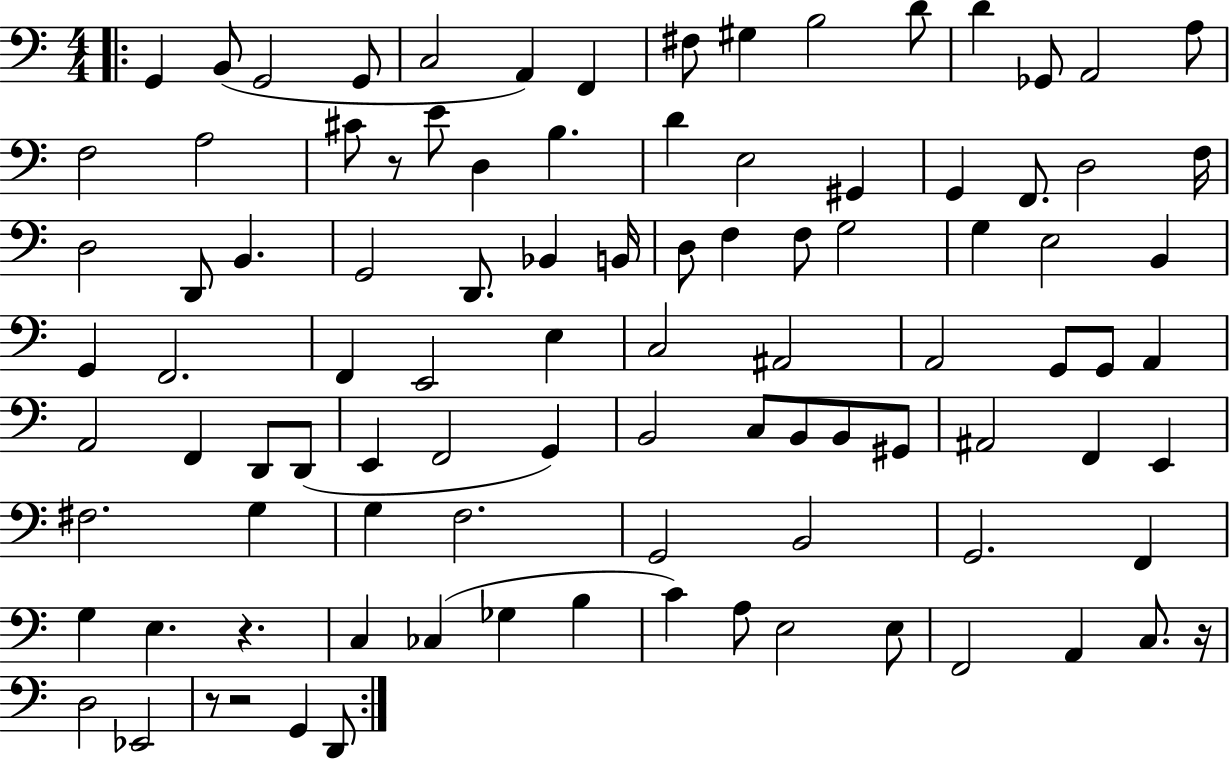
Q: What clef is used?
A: bass